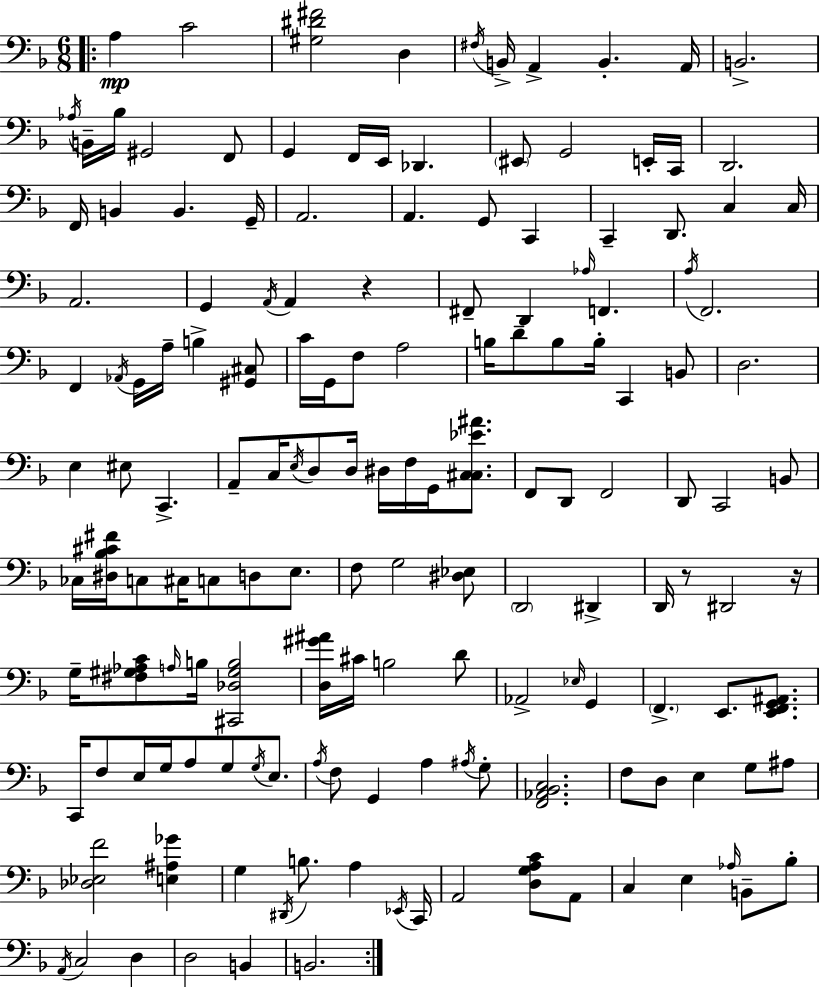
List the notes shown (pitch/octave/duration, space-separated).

A3/q C4/h [G#3,D#4,F#4]/h D3/q {F#3/s} B2/s A2/q B2/q. A2/s B2/h. {Ab3/s} B2/s Bb3/s G#2/h F2/e G2/q F2/s E2/s Db2/q. E#2/e G2/h E2/s C2/s D2/h. F2/s B2/q B2/q. G2/s A2/h. A2/q. G2/e C2/q C2/q D2/e. C3/q C3/s A2/h. G2/q {A2/s} A2/q R/q F#2/e D2/q {Ab3/s} F2/q. {A3/s} F2/h. F2/q {Ab2/s} G2/s A3/s B3/q [G#2,C#3]/e C4/s G2/s F3/e A3/h B3/s D4/e B3/e B3/s C2/q B2/e D3/h. E3/q E#3/e C2/q. A2/e C3/s {E3/s} D3/e D3/s D#3/s F3/s G2/s [C#3,C3,Eb4,A#4]/e. F2/e D2/e F2/h D2/e C2/h B2/e Cb3/s [D#3,Bb3,C#4,F#4]/s C3/e C#3/s C3/e D3/e E3/e. F3/e G3/h [D#3,Eb3]/e D2/h D#2/q D2/s R/e D#2/h R/s G3/s [F#3,G#3,Ab3,C4]/e {A3/s} B3/s [C#2,Db3,G#3,B3]/h [D3,G#4,A#4]/s C#4/s B3/h D4/e Ab2/h {Eb3/s} G2/q F2/q. E2/e. [E2,F2,G2,A#2]/e. C2/s F3/e E3/s G3/s A3/e G3/e {G3/s} E3/e. {A3/s} F3/e G2/q A3/q {A#3/s} G3/e [F2,Ab2,Bb2,C3]/h. F3/e D3/e E3/q G3/e A#3/e [Db3,Eb3,F4]/h [E3,A#3,Gb4]/q G3/q {D#2/s} B3/e. A3/q {Eb2/s} C2/s A2/h [D3,G3,A3,C4]/e A2/e C3/q E3/q {Ab3/s} B2/e Bb3/e {A2/s} C3/h D3/q D3/h B2/q B2/h.